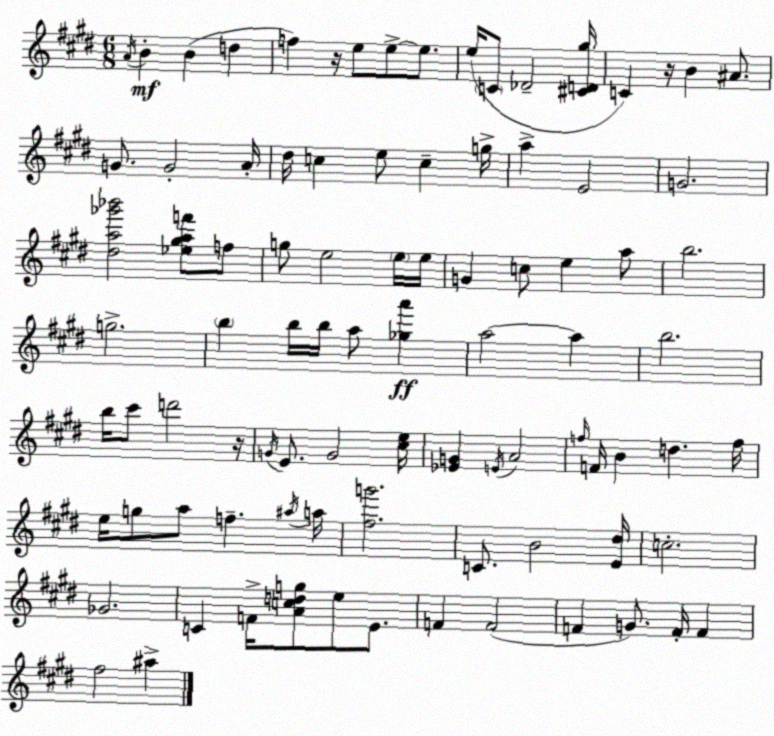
X:1
T:
M:6/8
L:1/8
K:E
{/A/2} !mf!.B2 (B2 =d2 | =f2) z/2 e !accent!e- e3/2 | (e/2 =C !tenuto!_D4 [^C=Dg]/2 | =C2) z/2 B2 ^A3/2 |
=G3/2 .=G4 .A/2 | d/2 =c2 e !tenuto!=c2 !accent!=g/2 | !accent!a2 E4 | =G6 |
[da_g'_b']4 [_e^ga=f'] =f | =g e4 e/2 e/2 | =G2 =c e2 a | b6 |
!accent!=g6 | b2 b/2 b/2 a !ff![_ga']2 | a4- a2 | b6 |
b/2 c' =d'4 z/2 | {/=G/2} E3/2 =G4 [ce]/2 | [_E=G]2 {/=E/2} A4 | {=f/2} =F/2 B2 =d3 =f/2 |
e/2 =g a !tenuto!=f3 {/^a/2} =a/2 | [f=g']6 | =C3/2 B4 [Ed]/2 | .=c6 |
_G6 | =C2 !accent!=F/2 [A=c=d=g] e E3/2 | =F2 (=F4 | =F2 =G3/2) .=F/2 =F2 |
f4 !accent!^a2 |]